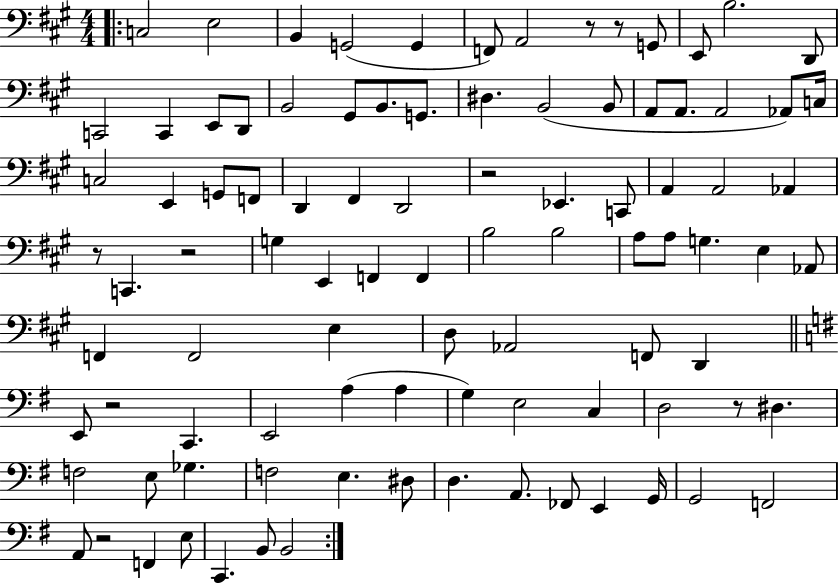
{
  \clef bass
  \numericTimeSignature
  \time 4/4
  \key a \major
  \repeat volta 2 { \bar ".|:" c2 e2 | b,4 g,2( g,4 | f,8) a,2 r8 r8 g,8 | e,8 b2. d,8 | \break c,2 c,4 e,8 d,8 | b,2 gis,8 b,8. g,8. | dis4. b,2( b,8 | a,8 a,8. a,2 aes,8) c16 | \break c2 e,4 g,8 f,8 | d,4 fis,4 d,2 | r2 ees,4. c,8 | a,4 a,2 aes,4 | \break r8 c,4. r2 | g4 e,4 f,4 f,4 | b2 b2 | a8 a8 g4. e4 aes,8 | \break f,4 f,2 e4 | d8 aes,2 f,8 d,4 | \bar "||" \break \key e \minor e,8 r2 c,4. | e,2 a4( a4 | g4) e2 c4 | d2 r8 dis4. | \break f2 e8 ges4. | f2 e4. dis8 | d4. a,8. fes,8 e,4 g,16 | g,2 f,2 | \break a,8 r2 f,4 e8 | c,4. b,8 b,2 | }
}